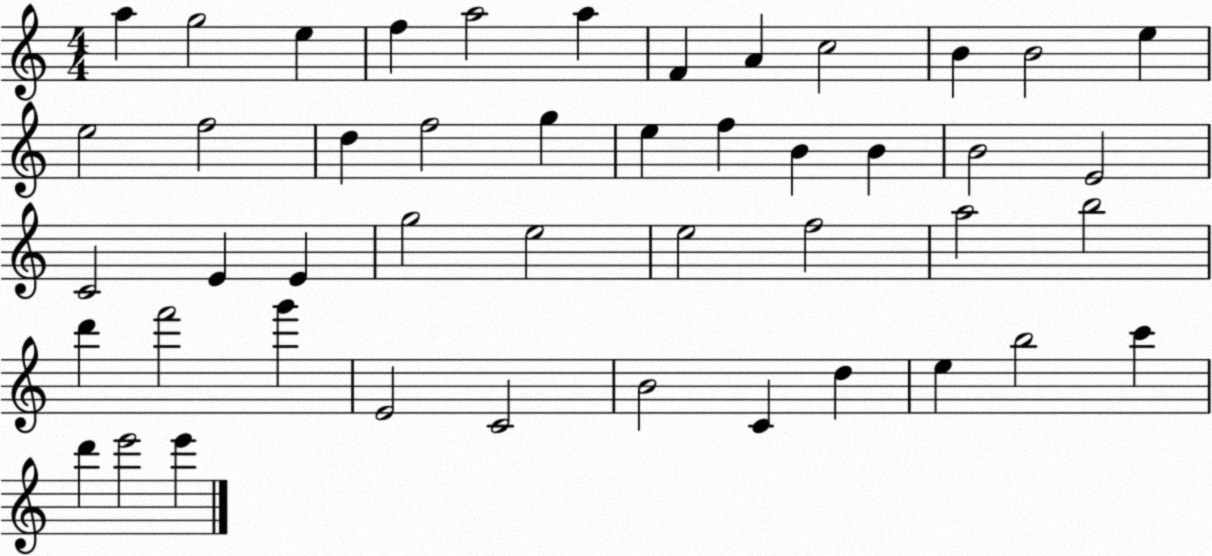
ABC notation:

X:1
T:
M:4/4
L:1/8
K:C
a2 g4 e2 | f2 a4 a2 | F2 A2 c4 | B2 B4 e2 |
e4 f4 | d2 f4 g2 | e2 f2 B2 B2 | B4 E4 |
C4 E2 E2 | g4 e4 | e4 f4 | a4 b4 |
d'2 f'4 g'2 | E4 C4 | B4 C2 d2 | e2 b4 c'2 |
d'2 e'4 e'2 |]